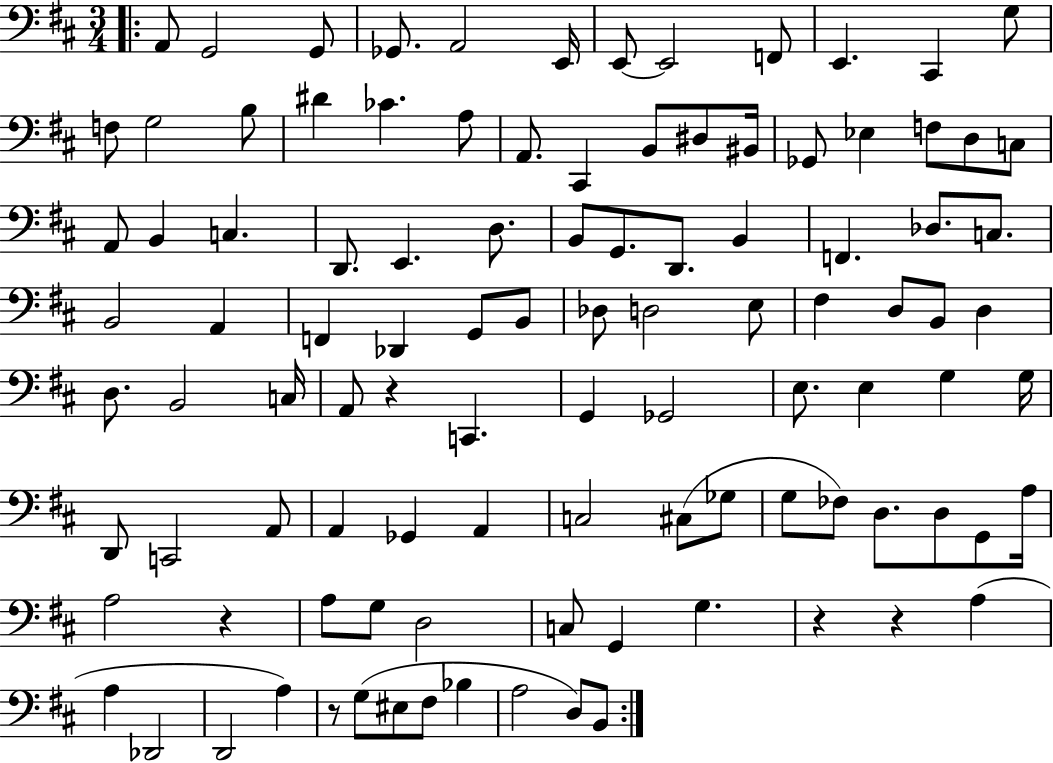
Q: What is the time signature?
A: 3/4